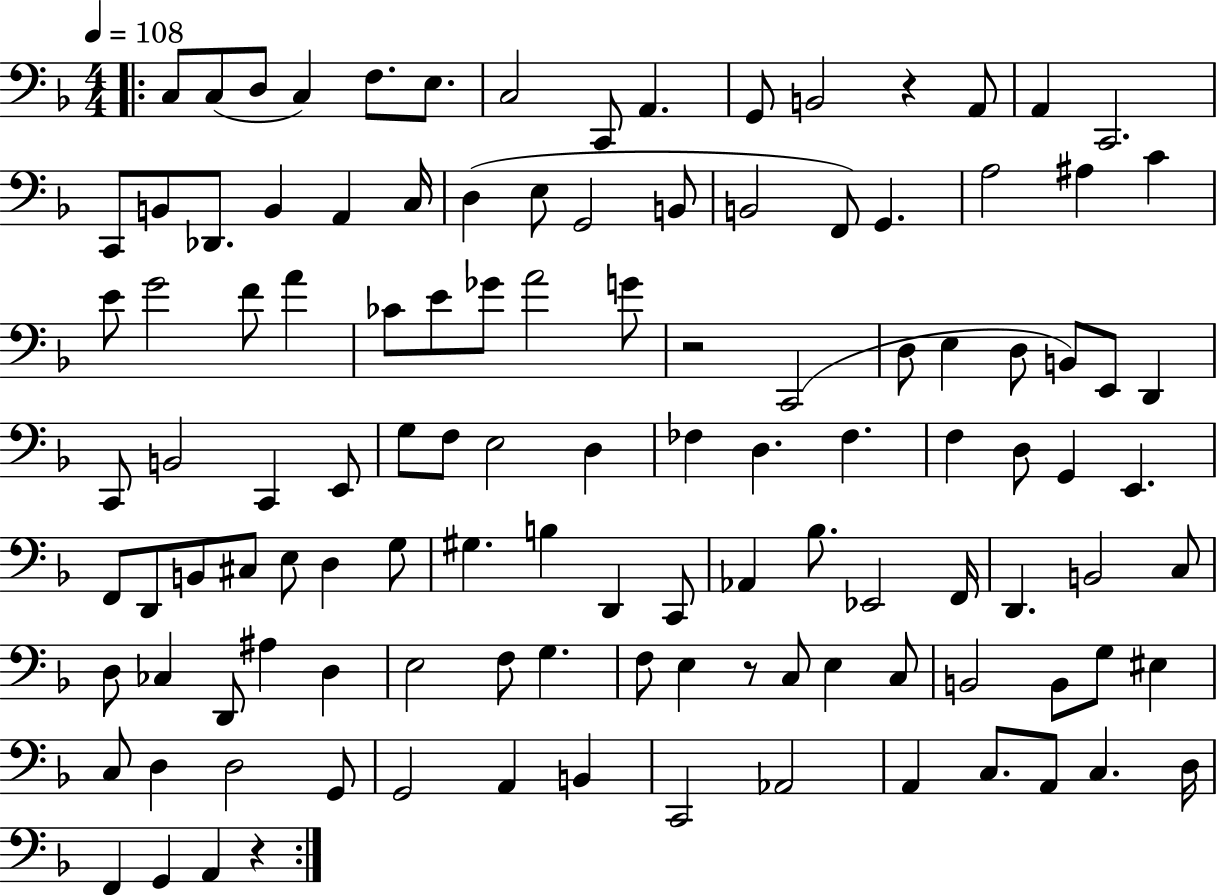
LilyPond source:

{
  \clef bass
  \numericTimeSignature
  \time 4/4
  \key f \major
  \tempo 4 = 108
  \repeat volta 2 { \bar ".|:" c8 c8( d8 c4) f8. e8. | c2 c,8 a,4. | g,8 b,2 r4 a,8 | a,4 c,2. | \break c,8 b,8 des,8. b,4 a,4 c16 | d4( e8 g,2 b,8 | b,2 f,8) g,4. | a2 ais4 c'4 | \break e'8 g'2 f'8 a'4 | ces'8 e'8 ges'8 a'2 g'8 | r2 c,2( | d8 e4 d8 b,8) e,8 d,4 | \break c,8 b,2 c,4 e,8 | g8 f8 e2 d4 | fes4 d4. fes4. | f4 d8 g,4 e,4. | \break f,8 d,8 b,8 cis8 e8 d4 g8 | gis4. b4 d,4 c,8 | aes,4 bes8. ees,2 f,16 | d,4. b,2 c8 | \break d8 ces4 d,8 ais4 d4 | e2 f8 g4. | f8 e4 r8 c8 e4 c8 | b,2 b,8 g8 eis4 | \break c8 d4 d2 g,8 | g,2 a,4 b,4 | c,2 aes,2 | a,4 c8. a,8 c4. d16 | \break f,4 g,4 a,4 r4 | }
}